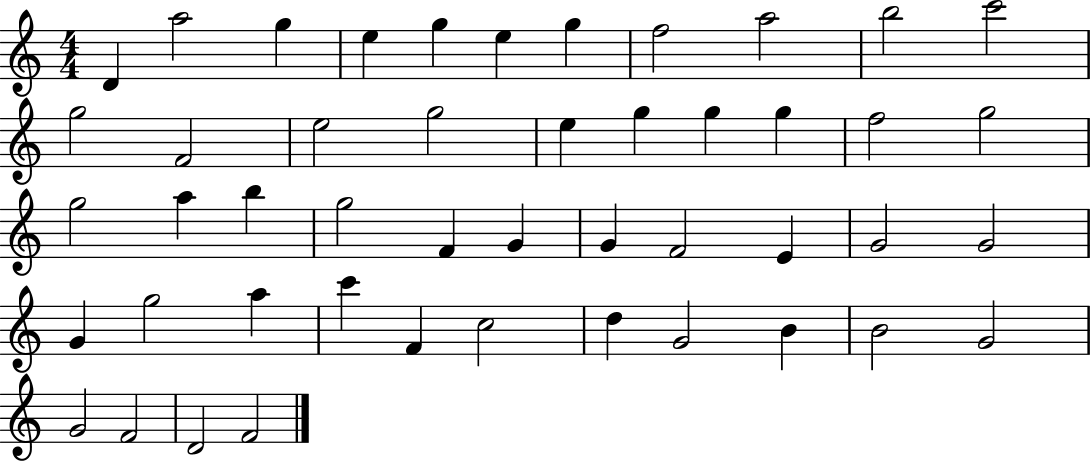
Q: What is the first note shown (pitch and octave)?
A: D4